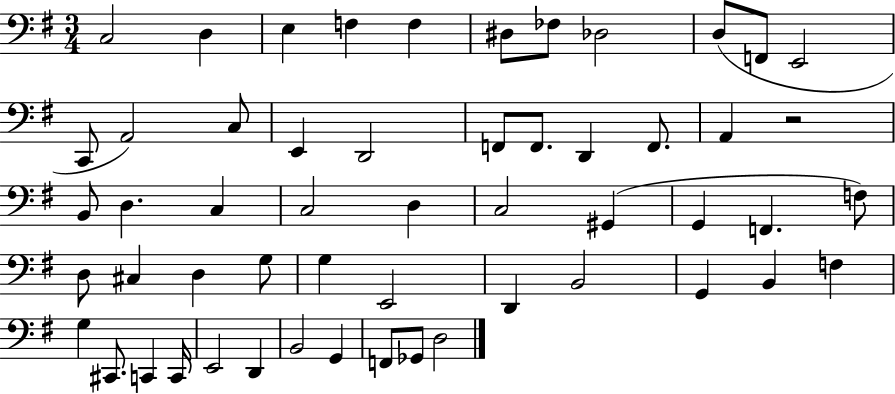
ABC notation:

X:1
T:
M:3/4
L:1/8
K:G clef=bass
C,4 D,2 | E,2 =F,2 =F,2 | ^D, _F, _D,4 | (D, =F,, E,,4 |
C,, A,,4) C, | E,,2 D,,4 | =F,, =F,,3/2 D,,2 =F,,3/2 | A,,2 z4 |
B,, D,3 C,2 | C,4 D,2 | C,4 (^G,,2 | G,,2 =F,,3 =F,) |
D, ^C,2 D,2 G, | G,2 E,,4 | D,,2 B,,4 | G,,2 B,,2 =F,2 |
G,2 ^C,,3/2 =C,,2 =C,,/2 | E,,4 D,,2 | B,,4 G,,2 | =F,, _G,, D,4 |]